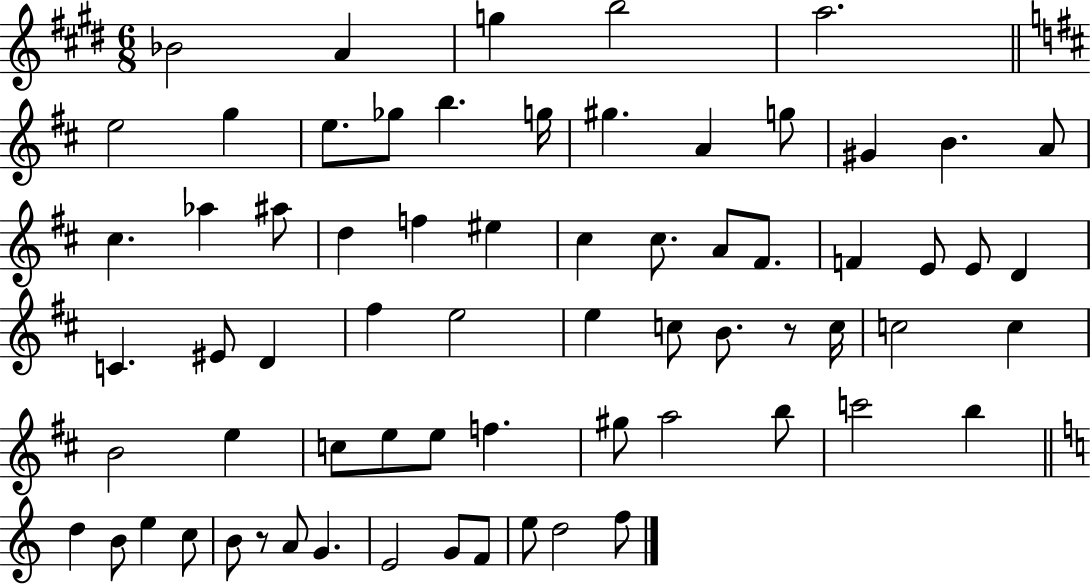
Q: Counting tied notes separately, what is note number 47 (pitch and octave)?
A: E5